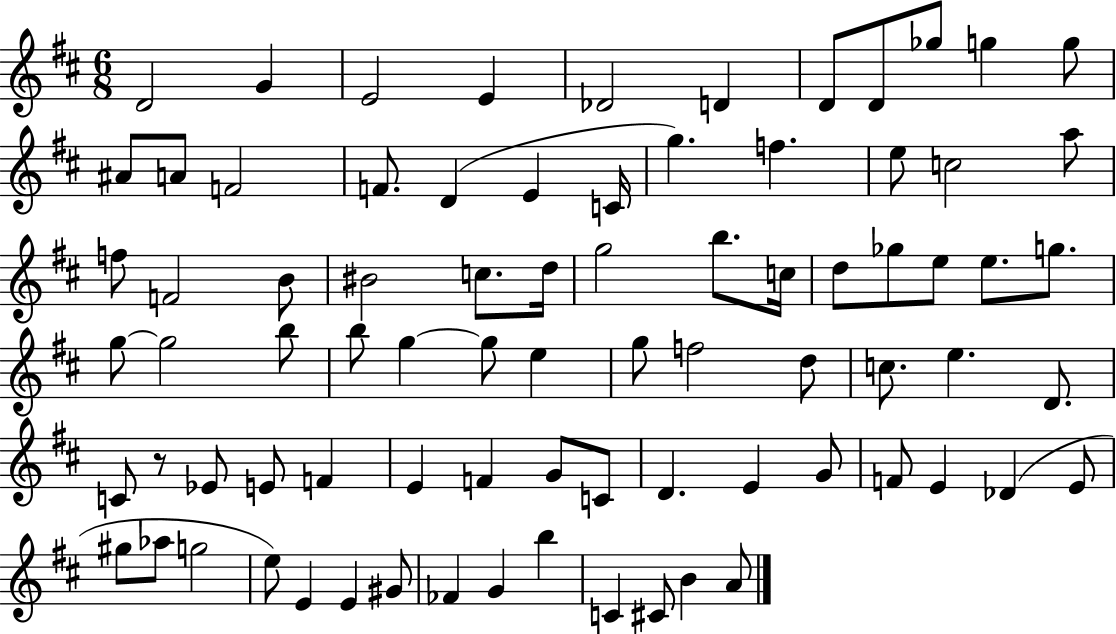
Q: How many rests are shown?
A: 1